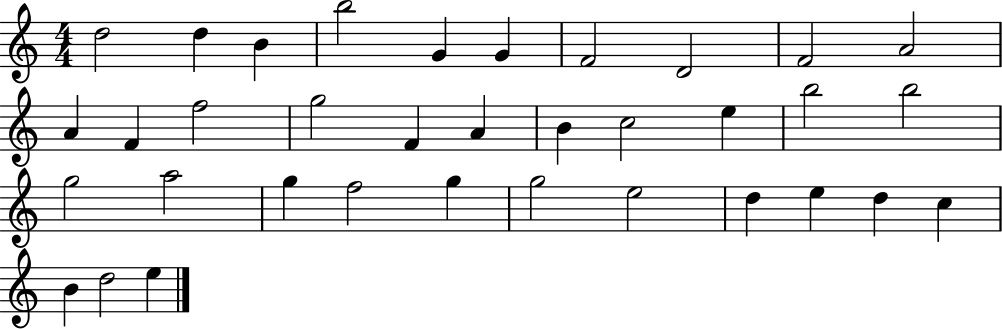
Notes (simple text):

D5/h D5/q B4/q B5/h G4/q G4/q F4/h D4/h F4/h A4/h A4/q F4/q F5/h G5/h F4/q A4/q B4/q C5/h E5/q B5/h B5/h G5/h A5/h G5/q F5/h G5/q G5/h E5/h D5/q E5/q D5/q C5/q B4/q D5/h E5/q